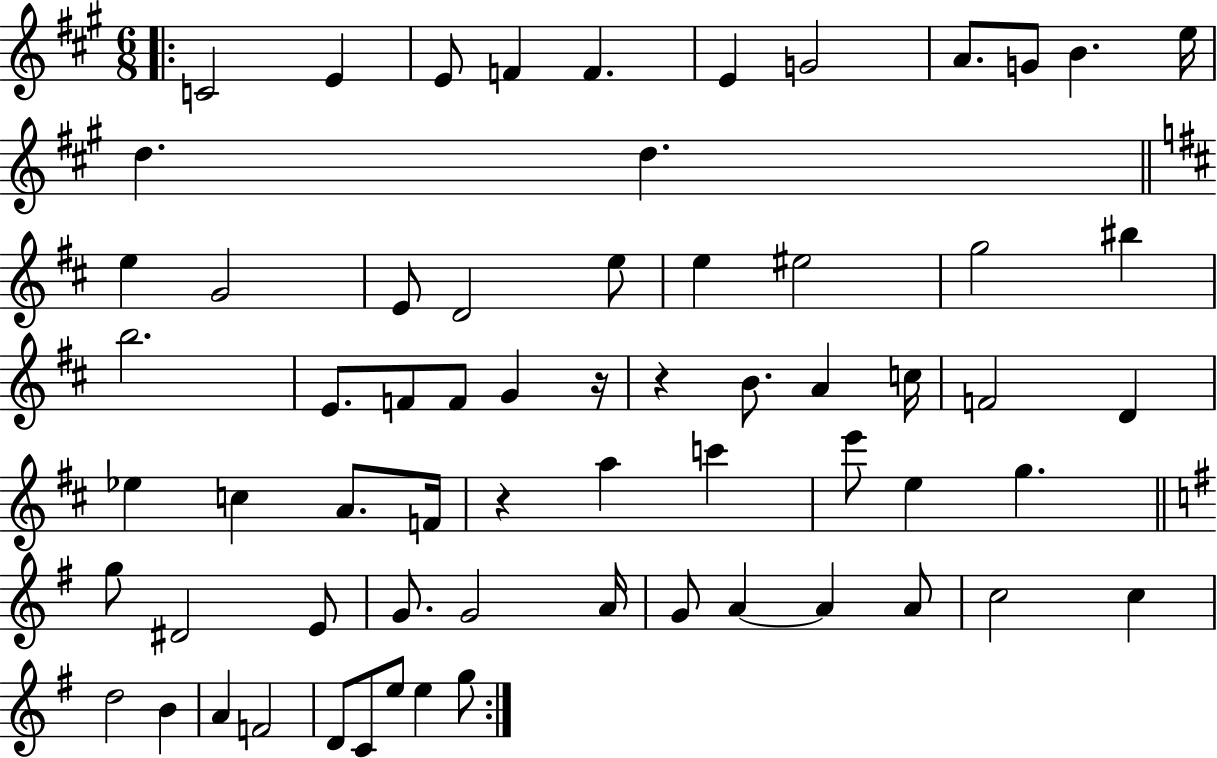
C4/h E4/q E4/e F4/q F4/q. E4/q G4/h A4/e. G4/e B4/q. E5/s D5/q. D5/q. E5/q G4/h E4/e D4/h E5/e E5/q E#5/h G5/h B#5/q B5/h. E4/e. F4/e F4/e G4/q R/s R/q B4/e. A4/q C5/s F4/h D4/q Eb5/q C5/q A4/e. F4/s R/q A5/q C6/q E6/e E5/q G5/q. G5/e D#4/h E4/e G4/e. G4/h A4/s G4/e A4/q A4/q A4/e C5/h C5/q D5/h B4/q A4/q F4/h D4/e C4/e E5/e E5/q G5/e